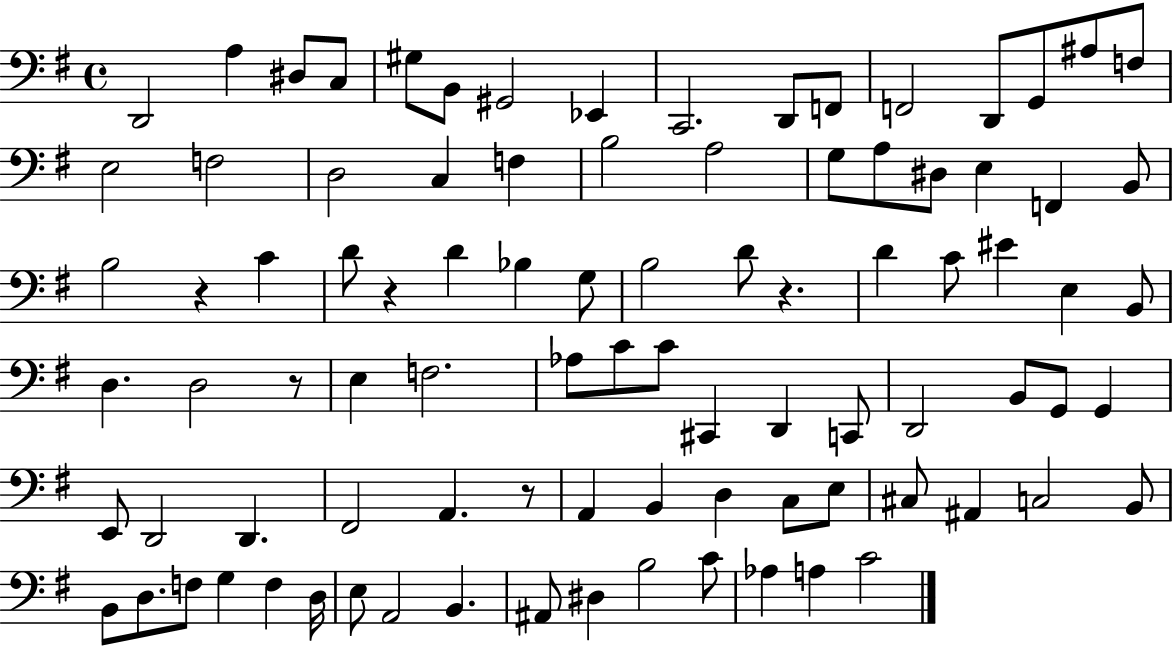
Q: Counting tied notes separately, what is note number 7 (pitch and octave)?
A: G#2